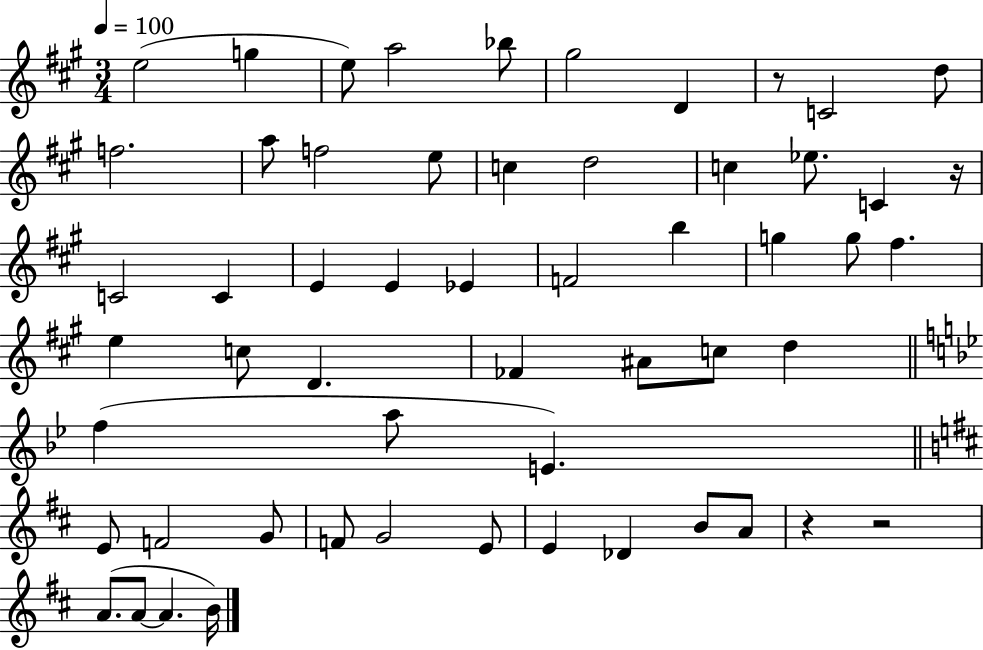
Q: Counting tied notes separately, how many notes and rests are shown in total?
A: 56